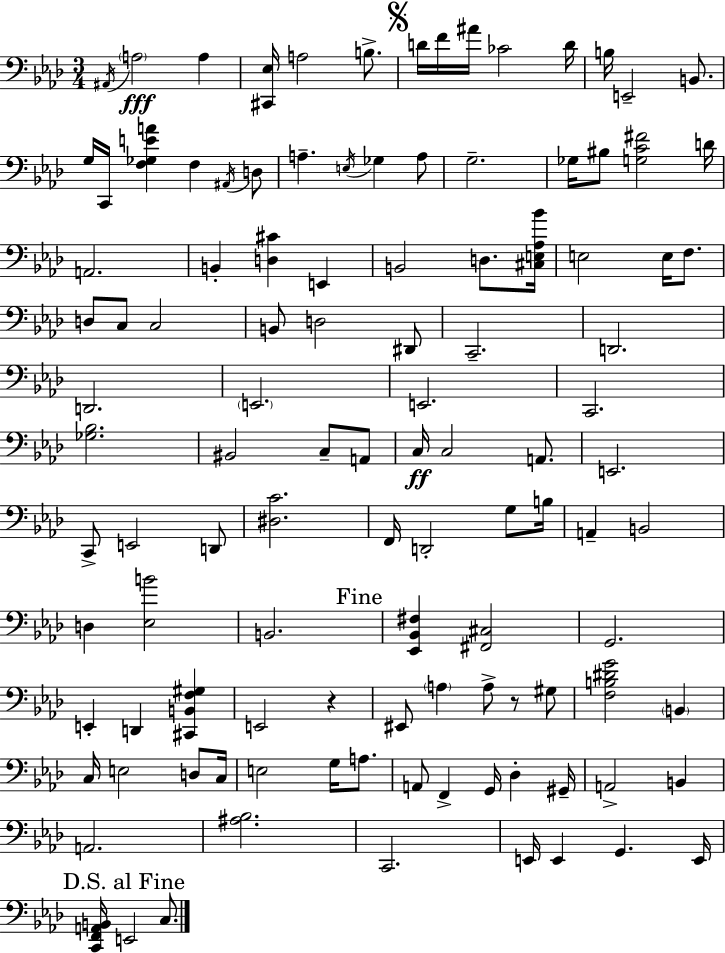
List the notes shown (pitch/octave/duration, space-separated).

{A#2/s} A3/h A3/q [C#2,Eb3]/s A3/h B3/e. D4/s F4/s A#4/s Cb4/h D4/s B3/s E2/h B2/e. G3/s C2/s [F3,Gb3,E4,A4]/q F3/q {A#2/s} D3/e A3/q. {E3/s} Gb3/q A3/e G3/h. Gb3/s B#3/e [G3,C4,F#4]/h D4/s A2/h. B2/q [D3,C#4]/q E2/q B2/h D3/e. [C#3,E3,Ab3,Bb4]/s E3/h E3/s F3/e. D3/e C3/e C3/h B2/e D3/h D#2/e C2/h. D2/h. D2/h. E2/h. E2/h. C2/h. [Gb3,Bb3]/h. B#2/h C3/e A2/e C3/s C3/h A2/e. E2/h. C2/e E2/h D2/e [D#3,C4]/h. F2/s D2/h G3/e B3/s A2/q B2/h D3/q [Eb3,B4]/h B2/h. [Eb2,Bb2,F#3]/q [F#2,C#3]/h G2/h. E2/q D2/q [C#2,B2,F3,G#3]/q E2/h R/q E#2/e A3/q A3/e R/e G#3/e [F3,B3,D#4,G4]/h B2/q C3/s E3/h D3/e C3/s E3/h G3/s A3/e. A2/e F2/q G2/s Db3/q G#2/s A2/h B2/q A2/h. [A#3,Bb3]/h. C2/h. E2/s E2/q G2/q. E2/s [C2,F2,A2,B2]/s E2/h C3/e.